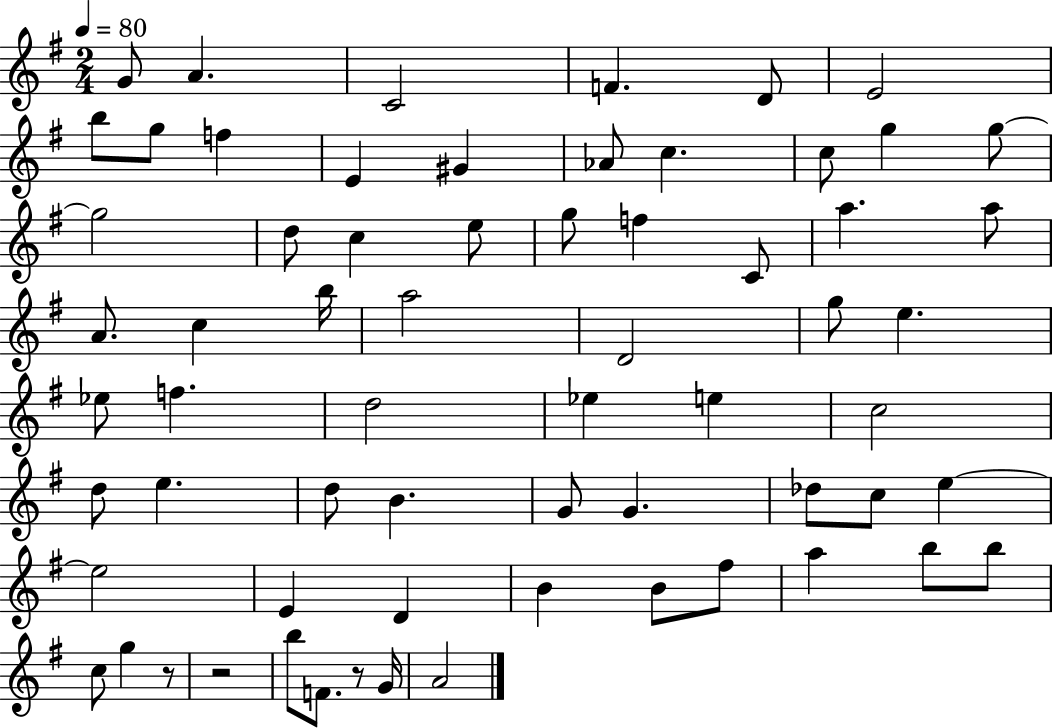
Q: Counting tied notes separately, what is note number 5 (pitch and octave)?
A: D4